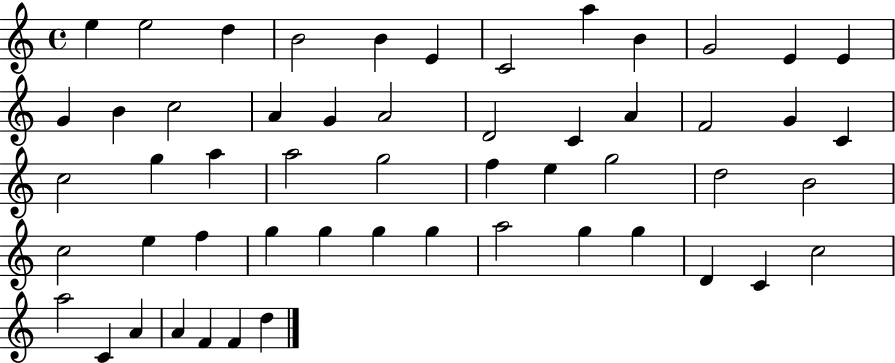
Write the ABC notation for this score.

X:1
T:
M:C
L:1/8
K:C
e2 e4 d2 | B4 B2 E2 | C4 a2 B2 | G4 E2 E2 |
G2 B2 c4 | A2 G2 A4 | D4 C2 A2 | F4 G2 C2 |
c4 g2 a2 | a4 g4 | f2 e2 g4 | d4 B4 |
c4 e2 f2 | g2 g2 g2 g2 | a4 g2 g2 | D2 C2 c4 |
a4 C2 A2 | A2 F2 F2 d2 |]